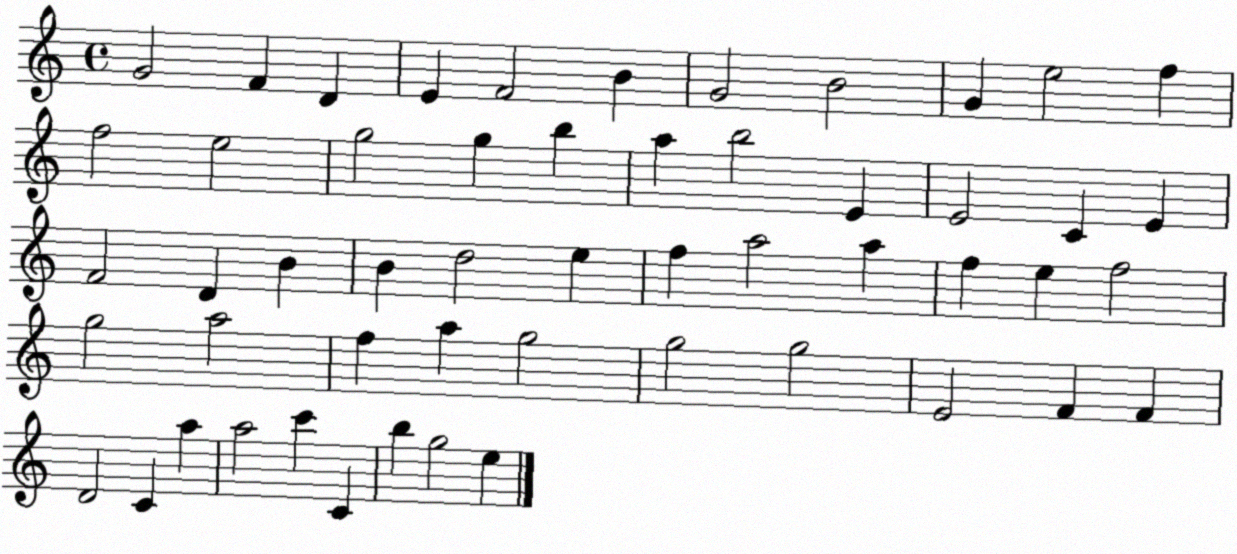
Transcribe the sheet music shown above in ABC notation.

X:1
T:
M:C
L:1/8
K:C
G4 F2 D2 | E2 F4 B2 | G4 B4 | G2 e4 f2 |
f4 e4 | g4 g2 b2 | a2 b4 E2 | E4 C2 E2 |
F4 D2 B2 | B2 d4 e2 | f2 a4 a2 | f2 e2 f4 |
g4 a4 | f2 a2 g4 | g4 g4 | E4 F2 F2 |
D4 C2 a2 | a4 c'2 C2 | b2 g4 e2 |]